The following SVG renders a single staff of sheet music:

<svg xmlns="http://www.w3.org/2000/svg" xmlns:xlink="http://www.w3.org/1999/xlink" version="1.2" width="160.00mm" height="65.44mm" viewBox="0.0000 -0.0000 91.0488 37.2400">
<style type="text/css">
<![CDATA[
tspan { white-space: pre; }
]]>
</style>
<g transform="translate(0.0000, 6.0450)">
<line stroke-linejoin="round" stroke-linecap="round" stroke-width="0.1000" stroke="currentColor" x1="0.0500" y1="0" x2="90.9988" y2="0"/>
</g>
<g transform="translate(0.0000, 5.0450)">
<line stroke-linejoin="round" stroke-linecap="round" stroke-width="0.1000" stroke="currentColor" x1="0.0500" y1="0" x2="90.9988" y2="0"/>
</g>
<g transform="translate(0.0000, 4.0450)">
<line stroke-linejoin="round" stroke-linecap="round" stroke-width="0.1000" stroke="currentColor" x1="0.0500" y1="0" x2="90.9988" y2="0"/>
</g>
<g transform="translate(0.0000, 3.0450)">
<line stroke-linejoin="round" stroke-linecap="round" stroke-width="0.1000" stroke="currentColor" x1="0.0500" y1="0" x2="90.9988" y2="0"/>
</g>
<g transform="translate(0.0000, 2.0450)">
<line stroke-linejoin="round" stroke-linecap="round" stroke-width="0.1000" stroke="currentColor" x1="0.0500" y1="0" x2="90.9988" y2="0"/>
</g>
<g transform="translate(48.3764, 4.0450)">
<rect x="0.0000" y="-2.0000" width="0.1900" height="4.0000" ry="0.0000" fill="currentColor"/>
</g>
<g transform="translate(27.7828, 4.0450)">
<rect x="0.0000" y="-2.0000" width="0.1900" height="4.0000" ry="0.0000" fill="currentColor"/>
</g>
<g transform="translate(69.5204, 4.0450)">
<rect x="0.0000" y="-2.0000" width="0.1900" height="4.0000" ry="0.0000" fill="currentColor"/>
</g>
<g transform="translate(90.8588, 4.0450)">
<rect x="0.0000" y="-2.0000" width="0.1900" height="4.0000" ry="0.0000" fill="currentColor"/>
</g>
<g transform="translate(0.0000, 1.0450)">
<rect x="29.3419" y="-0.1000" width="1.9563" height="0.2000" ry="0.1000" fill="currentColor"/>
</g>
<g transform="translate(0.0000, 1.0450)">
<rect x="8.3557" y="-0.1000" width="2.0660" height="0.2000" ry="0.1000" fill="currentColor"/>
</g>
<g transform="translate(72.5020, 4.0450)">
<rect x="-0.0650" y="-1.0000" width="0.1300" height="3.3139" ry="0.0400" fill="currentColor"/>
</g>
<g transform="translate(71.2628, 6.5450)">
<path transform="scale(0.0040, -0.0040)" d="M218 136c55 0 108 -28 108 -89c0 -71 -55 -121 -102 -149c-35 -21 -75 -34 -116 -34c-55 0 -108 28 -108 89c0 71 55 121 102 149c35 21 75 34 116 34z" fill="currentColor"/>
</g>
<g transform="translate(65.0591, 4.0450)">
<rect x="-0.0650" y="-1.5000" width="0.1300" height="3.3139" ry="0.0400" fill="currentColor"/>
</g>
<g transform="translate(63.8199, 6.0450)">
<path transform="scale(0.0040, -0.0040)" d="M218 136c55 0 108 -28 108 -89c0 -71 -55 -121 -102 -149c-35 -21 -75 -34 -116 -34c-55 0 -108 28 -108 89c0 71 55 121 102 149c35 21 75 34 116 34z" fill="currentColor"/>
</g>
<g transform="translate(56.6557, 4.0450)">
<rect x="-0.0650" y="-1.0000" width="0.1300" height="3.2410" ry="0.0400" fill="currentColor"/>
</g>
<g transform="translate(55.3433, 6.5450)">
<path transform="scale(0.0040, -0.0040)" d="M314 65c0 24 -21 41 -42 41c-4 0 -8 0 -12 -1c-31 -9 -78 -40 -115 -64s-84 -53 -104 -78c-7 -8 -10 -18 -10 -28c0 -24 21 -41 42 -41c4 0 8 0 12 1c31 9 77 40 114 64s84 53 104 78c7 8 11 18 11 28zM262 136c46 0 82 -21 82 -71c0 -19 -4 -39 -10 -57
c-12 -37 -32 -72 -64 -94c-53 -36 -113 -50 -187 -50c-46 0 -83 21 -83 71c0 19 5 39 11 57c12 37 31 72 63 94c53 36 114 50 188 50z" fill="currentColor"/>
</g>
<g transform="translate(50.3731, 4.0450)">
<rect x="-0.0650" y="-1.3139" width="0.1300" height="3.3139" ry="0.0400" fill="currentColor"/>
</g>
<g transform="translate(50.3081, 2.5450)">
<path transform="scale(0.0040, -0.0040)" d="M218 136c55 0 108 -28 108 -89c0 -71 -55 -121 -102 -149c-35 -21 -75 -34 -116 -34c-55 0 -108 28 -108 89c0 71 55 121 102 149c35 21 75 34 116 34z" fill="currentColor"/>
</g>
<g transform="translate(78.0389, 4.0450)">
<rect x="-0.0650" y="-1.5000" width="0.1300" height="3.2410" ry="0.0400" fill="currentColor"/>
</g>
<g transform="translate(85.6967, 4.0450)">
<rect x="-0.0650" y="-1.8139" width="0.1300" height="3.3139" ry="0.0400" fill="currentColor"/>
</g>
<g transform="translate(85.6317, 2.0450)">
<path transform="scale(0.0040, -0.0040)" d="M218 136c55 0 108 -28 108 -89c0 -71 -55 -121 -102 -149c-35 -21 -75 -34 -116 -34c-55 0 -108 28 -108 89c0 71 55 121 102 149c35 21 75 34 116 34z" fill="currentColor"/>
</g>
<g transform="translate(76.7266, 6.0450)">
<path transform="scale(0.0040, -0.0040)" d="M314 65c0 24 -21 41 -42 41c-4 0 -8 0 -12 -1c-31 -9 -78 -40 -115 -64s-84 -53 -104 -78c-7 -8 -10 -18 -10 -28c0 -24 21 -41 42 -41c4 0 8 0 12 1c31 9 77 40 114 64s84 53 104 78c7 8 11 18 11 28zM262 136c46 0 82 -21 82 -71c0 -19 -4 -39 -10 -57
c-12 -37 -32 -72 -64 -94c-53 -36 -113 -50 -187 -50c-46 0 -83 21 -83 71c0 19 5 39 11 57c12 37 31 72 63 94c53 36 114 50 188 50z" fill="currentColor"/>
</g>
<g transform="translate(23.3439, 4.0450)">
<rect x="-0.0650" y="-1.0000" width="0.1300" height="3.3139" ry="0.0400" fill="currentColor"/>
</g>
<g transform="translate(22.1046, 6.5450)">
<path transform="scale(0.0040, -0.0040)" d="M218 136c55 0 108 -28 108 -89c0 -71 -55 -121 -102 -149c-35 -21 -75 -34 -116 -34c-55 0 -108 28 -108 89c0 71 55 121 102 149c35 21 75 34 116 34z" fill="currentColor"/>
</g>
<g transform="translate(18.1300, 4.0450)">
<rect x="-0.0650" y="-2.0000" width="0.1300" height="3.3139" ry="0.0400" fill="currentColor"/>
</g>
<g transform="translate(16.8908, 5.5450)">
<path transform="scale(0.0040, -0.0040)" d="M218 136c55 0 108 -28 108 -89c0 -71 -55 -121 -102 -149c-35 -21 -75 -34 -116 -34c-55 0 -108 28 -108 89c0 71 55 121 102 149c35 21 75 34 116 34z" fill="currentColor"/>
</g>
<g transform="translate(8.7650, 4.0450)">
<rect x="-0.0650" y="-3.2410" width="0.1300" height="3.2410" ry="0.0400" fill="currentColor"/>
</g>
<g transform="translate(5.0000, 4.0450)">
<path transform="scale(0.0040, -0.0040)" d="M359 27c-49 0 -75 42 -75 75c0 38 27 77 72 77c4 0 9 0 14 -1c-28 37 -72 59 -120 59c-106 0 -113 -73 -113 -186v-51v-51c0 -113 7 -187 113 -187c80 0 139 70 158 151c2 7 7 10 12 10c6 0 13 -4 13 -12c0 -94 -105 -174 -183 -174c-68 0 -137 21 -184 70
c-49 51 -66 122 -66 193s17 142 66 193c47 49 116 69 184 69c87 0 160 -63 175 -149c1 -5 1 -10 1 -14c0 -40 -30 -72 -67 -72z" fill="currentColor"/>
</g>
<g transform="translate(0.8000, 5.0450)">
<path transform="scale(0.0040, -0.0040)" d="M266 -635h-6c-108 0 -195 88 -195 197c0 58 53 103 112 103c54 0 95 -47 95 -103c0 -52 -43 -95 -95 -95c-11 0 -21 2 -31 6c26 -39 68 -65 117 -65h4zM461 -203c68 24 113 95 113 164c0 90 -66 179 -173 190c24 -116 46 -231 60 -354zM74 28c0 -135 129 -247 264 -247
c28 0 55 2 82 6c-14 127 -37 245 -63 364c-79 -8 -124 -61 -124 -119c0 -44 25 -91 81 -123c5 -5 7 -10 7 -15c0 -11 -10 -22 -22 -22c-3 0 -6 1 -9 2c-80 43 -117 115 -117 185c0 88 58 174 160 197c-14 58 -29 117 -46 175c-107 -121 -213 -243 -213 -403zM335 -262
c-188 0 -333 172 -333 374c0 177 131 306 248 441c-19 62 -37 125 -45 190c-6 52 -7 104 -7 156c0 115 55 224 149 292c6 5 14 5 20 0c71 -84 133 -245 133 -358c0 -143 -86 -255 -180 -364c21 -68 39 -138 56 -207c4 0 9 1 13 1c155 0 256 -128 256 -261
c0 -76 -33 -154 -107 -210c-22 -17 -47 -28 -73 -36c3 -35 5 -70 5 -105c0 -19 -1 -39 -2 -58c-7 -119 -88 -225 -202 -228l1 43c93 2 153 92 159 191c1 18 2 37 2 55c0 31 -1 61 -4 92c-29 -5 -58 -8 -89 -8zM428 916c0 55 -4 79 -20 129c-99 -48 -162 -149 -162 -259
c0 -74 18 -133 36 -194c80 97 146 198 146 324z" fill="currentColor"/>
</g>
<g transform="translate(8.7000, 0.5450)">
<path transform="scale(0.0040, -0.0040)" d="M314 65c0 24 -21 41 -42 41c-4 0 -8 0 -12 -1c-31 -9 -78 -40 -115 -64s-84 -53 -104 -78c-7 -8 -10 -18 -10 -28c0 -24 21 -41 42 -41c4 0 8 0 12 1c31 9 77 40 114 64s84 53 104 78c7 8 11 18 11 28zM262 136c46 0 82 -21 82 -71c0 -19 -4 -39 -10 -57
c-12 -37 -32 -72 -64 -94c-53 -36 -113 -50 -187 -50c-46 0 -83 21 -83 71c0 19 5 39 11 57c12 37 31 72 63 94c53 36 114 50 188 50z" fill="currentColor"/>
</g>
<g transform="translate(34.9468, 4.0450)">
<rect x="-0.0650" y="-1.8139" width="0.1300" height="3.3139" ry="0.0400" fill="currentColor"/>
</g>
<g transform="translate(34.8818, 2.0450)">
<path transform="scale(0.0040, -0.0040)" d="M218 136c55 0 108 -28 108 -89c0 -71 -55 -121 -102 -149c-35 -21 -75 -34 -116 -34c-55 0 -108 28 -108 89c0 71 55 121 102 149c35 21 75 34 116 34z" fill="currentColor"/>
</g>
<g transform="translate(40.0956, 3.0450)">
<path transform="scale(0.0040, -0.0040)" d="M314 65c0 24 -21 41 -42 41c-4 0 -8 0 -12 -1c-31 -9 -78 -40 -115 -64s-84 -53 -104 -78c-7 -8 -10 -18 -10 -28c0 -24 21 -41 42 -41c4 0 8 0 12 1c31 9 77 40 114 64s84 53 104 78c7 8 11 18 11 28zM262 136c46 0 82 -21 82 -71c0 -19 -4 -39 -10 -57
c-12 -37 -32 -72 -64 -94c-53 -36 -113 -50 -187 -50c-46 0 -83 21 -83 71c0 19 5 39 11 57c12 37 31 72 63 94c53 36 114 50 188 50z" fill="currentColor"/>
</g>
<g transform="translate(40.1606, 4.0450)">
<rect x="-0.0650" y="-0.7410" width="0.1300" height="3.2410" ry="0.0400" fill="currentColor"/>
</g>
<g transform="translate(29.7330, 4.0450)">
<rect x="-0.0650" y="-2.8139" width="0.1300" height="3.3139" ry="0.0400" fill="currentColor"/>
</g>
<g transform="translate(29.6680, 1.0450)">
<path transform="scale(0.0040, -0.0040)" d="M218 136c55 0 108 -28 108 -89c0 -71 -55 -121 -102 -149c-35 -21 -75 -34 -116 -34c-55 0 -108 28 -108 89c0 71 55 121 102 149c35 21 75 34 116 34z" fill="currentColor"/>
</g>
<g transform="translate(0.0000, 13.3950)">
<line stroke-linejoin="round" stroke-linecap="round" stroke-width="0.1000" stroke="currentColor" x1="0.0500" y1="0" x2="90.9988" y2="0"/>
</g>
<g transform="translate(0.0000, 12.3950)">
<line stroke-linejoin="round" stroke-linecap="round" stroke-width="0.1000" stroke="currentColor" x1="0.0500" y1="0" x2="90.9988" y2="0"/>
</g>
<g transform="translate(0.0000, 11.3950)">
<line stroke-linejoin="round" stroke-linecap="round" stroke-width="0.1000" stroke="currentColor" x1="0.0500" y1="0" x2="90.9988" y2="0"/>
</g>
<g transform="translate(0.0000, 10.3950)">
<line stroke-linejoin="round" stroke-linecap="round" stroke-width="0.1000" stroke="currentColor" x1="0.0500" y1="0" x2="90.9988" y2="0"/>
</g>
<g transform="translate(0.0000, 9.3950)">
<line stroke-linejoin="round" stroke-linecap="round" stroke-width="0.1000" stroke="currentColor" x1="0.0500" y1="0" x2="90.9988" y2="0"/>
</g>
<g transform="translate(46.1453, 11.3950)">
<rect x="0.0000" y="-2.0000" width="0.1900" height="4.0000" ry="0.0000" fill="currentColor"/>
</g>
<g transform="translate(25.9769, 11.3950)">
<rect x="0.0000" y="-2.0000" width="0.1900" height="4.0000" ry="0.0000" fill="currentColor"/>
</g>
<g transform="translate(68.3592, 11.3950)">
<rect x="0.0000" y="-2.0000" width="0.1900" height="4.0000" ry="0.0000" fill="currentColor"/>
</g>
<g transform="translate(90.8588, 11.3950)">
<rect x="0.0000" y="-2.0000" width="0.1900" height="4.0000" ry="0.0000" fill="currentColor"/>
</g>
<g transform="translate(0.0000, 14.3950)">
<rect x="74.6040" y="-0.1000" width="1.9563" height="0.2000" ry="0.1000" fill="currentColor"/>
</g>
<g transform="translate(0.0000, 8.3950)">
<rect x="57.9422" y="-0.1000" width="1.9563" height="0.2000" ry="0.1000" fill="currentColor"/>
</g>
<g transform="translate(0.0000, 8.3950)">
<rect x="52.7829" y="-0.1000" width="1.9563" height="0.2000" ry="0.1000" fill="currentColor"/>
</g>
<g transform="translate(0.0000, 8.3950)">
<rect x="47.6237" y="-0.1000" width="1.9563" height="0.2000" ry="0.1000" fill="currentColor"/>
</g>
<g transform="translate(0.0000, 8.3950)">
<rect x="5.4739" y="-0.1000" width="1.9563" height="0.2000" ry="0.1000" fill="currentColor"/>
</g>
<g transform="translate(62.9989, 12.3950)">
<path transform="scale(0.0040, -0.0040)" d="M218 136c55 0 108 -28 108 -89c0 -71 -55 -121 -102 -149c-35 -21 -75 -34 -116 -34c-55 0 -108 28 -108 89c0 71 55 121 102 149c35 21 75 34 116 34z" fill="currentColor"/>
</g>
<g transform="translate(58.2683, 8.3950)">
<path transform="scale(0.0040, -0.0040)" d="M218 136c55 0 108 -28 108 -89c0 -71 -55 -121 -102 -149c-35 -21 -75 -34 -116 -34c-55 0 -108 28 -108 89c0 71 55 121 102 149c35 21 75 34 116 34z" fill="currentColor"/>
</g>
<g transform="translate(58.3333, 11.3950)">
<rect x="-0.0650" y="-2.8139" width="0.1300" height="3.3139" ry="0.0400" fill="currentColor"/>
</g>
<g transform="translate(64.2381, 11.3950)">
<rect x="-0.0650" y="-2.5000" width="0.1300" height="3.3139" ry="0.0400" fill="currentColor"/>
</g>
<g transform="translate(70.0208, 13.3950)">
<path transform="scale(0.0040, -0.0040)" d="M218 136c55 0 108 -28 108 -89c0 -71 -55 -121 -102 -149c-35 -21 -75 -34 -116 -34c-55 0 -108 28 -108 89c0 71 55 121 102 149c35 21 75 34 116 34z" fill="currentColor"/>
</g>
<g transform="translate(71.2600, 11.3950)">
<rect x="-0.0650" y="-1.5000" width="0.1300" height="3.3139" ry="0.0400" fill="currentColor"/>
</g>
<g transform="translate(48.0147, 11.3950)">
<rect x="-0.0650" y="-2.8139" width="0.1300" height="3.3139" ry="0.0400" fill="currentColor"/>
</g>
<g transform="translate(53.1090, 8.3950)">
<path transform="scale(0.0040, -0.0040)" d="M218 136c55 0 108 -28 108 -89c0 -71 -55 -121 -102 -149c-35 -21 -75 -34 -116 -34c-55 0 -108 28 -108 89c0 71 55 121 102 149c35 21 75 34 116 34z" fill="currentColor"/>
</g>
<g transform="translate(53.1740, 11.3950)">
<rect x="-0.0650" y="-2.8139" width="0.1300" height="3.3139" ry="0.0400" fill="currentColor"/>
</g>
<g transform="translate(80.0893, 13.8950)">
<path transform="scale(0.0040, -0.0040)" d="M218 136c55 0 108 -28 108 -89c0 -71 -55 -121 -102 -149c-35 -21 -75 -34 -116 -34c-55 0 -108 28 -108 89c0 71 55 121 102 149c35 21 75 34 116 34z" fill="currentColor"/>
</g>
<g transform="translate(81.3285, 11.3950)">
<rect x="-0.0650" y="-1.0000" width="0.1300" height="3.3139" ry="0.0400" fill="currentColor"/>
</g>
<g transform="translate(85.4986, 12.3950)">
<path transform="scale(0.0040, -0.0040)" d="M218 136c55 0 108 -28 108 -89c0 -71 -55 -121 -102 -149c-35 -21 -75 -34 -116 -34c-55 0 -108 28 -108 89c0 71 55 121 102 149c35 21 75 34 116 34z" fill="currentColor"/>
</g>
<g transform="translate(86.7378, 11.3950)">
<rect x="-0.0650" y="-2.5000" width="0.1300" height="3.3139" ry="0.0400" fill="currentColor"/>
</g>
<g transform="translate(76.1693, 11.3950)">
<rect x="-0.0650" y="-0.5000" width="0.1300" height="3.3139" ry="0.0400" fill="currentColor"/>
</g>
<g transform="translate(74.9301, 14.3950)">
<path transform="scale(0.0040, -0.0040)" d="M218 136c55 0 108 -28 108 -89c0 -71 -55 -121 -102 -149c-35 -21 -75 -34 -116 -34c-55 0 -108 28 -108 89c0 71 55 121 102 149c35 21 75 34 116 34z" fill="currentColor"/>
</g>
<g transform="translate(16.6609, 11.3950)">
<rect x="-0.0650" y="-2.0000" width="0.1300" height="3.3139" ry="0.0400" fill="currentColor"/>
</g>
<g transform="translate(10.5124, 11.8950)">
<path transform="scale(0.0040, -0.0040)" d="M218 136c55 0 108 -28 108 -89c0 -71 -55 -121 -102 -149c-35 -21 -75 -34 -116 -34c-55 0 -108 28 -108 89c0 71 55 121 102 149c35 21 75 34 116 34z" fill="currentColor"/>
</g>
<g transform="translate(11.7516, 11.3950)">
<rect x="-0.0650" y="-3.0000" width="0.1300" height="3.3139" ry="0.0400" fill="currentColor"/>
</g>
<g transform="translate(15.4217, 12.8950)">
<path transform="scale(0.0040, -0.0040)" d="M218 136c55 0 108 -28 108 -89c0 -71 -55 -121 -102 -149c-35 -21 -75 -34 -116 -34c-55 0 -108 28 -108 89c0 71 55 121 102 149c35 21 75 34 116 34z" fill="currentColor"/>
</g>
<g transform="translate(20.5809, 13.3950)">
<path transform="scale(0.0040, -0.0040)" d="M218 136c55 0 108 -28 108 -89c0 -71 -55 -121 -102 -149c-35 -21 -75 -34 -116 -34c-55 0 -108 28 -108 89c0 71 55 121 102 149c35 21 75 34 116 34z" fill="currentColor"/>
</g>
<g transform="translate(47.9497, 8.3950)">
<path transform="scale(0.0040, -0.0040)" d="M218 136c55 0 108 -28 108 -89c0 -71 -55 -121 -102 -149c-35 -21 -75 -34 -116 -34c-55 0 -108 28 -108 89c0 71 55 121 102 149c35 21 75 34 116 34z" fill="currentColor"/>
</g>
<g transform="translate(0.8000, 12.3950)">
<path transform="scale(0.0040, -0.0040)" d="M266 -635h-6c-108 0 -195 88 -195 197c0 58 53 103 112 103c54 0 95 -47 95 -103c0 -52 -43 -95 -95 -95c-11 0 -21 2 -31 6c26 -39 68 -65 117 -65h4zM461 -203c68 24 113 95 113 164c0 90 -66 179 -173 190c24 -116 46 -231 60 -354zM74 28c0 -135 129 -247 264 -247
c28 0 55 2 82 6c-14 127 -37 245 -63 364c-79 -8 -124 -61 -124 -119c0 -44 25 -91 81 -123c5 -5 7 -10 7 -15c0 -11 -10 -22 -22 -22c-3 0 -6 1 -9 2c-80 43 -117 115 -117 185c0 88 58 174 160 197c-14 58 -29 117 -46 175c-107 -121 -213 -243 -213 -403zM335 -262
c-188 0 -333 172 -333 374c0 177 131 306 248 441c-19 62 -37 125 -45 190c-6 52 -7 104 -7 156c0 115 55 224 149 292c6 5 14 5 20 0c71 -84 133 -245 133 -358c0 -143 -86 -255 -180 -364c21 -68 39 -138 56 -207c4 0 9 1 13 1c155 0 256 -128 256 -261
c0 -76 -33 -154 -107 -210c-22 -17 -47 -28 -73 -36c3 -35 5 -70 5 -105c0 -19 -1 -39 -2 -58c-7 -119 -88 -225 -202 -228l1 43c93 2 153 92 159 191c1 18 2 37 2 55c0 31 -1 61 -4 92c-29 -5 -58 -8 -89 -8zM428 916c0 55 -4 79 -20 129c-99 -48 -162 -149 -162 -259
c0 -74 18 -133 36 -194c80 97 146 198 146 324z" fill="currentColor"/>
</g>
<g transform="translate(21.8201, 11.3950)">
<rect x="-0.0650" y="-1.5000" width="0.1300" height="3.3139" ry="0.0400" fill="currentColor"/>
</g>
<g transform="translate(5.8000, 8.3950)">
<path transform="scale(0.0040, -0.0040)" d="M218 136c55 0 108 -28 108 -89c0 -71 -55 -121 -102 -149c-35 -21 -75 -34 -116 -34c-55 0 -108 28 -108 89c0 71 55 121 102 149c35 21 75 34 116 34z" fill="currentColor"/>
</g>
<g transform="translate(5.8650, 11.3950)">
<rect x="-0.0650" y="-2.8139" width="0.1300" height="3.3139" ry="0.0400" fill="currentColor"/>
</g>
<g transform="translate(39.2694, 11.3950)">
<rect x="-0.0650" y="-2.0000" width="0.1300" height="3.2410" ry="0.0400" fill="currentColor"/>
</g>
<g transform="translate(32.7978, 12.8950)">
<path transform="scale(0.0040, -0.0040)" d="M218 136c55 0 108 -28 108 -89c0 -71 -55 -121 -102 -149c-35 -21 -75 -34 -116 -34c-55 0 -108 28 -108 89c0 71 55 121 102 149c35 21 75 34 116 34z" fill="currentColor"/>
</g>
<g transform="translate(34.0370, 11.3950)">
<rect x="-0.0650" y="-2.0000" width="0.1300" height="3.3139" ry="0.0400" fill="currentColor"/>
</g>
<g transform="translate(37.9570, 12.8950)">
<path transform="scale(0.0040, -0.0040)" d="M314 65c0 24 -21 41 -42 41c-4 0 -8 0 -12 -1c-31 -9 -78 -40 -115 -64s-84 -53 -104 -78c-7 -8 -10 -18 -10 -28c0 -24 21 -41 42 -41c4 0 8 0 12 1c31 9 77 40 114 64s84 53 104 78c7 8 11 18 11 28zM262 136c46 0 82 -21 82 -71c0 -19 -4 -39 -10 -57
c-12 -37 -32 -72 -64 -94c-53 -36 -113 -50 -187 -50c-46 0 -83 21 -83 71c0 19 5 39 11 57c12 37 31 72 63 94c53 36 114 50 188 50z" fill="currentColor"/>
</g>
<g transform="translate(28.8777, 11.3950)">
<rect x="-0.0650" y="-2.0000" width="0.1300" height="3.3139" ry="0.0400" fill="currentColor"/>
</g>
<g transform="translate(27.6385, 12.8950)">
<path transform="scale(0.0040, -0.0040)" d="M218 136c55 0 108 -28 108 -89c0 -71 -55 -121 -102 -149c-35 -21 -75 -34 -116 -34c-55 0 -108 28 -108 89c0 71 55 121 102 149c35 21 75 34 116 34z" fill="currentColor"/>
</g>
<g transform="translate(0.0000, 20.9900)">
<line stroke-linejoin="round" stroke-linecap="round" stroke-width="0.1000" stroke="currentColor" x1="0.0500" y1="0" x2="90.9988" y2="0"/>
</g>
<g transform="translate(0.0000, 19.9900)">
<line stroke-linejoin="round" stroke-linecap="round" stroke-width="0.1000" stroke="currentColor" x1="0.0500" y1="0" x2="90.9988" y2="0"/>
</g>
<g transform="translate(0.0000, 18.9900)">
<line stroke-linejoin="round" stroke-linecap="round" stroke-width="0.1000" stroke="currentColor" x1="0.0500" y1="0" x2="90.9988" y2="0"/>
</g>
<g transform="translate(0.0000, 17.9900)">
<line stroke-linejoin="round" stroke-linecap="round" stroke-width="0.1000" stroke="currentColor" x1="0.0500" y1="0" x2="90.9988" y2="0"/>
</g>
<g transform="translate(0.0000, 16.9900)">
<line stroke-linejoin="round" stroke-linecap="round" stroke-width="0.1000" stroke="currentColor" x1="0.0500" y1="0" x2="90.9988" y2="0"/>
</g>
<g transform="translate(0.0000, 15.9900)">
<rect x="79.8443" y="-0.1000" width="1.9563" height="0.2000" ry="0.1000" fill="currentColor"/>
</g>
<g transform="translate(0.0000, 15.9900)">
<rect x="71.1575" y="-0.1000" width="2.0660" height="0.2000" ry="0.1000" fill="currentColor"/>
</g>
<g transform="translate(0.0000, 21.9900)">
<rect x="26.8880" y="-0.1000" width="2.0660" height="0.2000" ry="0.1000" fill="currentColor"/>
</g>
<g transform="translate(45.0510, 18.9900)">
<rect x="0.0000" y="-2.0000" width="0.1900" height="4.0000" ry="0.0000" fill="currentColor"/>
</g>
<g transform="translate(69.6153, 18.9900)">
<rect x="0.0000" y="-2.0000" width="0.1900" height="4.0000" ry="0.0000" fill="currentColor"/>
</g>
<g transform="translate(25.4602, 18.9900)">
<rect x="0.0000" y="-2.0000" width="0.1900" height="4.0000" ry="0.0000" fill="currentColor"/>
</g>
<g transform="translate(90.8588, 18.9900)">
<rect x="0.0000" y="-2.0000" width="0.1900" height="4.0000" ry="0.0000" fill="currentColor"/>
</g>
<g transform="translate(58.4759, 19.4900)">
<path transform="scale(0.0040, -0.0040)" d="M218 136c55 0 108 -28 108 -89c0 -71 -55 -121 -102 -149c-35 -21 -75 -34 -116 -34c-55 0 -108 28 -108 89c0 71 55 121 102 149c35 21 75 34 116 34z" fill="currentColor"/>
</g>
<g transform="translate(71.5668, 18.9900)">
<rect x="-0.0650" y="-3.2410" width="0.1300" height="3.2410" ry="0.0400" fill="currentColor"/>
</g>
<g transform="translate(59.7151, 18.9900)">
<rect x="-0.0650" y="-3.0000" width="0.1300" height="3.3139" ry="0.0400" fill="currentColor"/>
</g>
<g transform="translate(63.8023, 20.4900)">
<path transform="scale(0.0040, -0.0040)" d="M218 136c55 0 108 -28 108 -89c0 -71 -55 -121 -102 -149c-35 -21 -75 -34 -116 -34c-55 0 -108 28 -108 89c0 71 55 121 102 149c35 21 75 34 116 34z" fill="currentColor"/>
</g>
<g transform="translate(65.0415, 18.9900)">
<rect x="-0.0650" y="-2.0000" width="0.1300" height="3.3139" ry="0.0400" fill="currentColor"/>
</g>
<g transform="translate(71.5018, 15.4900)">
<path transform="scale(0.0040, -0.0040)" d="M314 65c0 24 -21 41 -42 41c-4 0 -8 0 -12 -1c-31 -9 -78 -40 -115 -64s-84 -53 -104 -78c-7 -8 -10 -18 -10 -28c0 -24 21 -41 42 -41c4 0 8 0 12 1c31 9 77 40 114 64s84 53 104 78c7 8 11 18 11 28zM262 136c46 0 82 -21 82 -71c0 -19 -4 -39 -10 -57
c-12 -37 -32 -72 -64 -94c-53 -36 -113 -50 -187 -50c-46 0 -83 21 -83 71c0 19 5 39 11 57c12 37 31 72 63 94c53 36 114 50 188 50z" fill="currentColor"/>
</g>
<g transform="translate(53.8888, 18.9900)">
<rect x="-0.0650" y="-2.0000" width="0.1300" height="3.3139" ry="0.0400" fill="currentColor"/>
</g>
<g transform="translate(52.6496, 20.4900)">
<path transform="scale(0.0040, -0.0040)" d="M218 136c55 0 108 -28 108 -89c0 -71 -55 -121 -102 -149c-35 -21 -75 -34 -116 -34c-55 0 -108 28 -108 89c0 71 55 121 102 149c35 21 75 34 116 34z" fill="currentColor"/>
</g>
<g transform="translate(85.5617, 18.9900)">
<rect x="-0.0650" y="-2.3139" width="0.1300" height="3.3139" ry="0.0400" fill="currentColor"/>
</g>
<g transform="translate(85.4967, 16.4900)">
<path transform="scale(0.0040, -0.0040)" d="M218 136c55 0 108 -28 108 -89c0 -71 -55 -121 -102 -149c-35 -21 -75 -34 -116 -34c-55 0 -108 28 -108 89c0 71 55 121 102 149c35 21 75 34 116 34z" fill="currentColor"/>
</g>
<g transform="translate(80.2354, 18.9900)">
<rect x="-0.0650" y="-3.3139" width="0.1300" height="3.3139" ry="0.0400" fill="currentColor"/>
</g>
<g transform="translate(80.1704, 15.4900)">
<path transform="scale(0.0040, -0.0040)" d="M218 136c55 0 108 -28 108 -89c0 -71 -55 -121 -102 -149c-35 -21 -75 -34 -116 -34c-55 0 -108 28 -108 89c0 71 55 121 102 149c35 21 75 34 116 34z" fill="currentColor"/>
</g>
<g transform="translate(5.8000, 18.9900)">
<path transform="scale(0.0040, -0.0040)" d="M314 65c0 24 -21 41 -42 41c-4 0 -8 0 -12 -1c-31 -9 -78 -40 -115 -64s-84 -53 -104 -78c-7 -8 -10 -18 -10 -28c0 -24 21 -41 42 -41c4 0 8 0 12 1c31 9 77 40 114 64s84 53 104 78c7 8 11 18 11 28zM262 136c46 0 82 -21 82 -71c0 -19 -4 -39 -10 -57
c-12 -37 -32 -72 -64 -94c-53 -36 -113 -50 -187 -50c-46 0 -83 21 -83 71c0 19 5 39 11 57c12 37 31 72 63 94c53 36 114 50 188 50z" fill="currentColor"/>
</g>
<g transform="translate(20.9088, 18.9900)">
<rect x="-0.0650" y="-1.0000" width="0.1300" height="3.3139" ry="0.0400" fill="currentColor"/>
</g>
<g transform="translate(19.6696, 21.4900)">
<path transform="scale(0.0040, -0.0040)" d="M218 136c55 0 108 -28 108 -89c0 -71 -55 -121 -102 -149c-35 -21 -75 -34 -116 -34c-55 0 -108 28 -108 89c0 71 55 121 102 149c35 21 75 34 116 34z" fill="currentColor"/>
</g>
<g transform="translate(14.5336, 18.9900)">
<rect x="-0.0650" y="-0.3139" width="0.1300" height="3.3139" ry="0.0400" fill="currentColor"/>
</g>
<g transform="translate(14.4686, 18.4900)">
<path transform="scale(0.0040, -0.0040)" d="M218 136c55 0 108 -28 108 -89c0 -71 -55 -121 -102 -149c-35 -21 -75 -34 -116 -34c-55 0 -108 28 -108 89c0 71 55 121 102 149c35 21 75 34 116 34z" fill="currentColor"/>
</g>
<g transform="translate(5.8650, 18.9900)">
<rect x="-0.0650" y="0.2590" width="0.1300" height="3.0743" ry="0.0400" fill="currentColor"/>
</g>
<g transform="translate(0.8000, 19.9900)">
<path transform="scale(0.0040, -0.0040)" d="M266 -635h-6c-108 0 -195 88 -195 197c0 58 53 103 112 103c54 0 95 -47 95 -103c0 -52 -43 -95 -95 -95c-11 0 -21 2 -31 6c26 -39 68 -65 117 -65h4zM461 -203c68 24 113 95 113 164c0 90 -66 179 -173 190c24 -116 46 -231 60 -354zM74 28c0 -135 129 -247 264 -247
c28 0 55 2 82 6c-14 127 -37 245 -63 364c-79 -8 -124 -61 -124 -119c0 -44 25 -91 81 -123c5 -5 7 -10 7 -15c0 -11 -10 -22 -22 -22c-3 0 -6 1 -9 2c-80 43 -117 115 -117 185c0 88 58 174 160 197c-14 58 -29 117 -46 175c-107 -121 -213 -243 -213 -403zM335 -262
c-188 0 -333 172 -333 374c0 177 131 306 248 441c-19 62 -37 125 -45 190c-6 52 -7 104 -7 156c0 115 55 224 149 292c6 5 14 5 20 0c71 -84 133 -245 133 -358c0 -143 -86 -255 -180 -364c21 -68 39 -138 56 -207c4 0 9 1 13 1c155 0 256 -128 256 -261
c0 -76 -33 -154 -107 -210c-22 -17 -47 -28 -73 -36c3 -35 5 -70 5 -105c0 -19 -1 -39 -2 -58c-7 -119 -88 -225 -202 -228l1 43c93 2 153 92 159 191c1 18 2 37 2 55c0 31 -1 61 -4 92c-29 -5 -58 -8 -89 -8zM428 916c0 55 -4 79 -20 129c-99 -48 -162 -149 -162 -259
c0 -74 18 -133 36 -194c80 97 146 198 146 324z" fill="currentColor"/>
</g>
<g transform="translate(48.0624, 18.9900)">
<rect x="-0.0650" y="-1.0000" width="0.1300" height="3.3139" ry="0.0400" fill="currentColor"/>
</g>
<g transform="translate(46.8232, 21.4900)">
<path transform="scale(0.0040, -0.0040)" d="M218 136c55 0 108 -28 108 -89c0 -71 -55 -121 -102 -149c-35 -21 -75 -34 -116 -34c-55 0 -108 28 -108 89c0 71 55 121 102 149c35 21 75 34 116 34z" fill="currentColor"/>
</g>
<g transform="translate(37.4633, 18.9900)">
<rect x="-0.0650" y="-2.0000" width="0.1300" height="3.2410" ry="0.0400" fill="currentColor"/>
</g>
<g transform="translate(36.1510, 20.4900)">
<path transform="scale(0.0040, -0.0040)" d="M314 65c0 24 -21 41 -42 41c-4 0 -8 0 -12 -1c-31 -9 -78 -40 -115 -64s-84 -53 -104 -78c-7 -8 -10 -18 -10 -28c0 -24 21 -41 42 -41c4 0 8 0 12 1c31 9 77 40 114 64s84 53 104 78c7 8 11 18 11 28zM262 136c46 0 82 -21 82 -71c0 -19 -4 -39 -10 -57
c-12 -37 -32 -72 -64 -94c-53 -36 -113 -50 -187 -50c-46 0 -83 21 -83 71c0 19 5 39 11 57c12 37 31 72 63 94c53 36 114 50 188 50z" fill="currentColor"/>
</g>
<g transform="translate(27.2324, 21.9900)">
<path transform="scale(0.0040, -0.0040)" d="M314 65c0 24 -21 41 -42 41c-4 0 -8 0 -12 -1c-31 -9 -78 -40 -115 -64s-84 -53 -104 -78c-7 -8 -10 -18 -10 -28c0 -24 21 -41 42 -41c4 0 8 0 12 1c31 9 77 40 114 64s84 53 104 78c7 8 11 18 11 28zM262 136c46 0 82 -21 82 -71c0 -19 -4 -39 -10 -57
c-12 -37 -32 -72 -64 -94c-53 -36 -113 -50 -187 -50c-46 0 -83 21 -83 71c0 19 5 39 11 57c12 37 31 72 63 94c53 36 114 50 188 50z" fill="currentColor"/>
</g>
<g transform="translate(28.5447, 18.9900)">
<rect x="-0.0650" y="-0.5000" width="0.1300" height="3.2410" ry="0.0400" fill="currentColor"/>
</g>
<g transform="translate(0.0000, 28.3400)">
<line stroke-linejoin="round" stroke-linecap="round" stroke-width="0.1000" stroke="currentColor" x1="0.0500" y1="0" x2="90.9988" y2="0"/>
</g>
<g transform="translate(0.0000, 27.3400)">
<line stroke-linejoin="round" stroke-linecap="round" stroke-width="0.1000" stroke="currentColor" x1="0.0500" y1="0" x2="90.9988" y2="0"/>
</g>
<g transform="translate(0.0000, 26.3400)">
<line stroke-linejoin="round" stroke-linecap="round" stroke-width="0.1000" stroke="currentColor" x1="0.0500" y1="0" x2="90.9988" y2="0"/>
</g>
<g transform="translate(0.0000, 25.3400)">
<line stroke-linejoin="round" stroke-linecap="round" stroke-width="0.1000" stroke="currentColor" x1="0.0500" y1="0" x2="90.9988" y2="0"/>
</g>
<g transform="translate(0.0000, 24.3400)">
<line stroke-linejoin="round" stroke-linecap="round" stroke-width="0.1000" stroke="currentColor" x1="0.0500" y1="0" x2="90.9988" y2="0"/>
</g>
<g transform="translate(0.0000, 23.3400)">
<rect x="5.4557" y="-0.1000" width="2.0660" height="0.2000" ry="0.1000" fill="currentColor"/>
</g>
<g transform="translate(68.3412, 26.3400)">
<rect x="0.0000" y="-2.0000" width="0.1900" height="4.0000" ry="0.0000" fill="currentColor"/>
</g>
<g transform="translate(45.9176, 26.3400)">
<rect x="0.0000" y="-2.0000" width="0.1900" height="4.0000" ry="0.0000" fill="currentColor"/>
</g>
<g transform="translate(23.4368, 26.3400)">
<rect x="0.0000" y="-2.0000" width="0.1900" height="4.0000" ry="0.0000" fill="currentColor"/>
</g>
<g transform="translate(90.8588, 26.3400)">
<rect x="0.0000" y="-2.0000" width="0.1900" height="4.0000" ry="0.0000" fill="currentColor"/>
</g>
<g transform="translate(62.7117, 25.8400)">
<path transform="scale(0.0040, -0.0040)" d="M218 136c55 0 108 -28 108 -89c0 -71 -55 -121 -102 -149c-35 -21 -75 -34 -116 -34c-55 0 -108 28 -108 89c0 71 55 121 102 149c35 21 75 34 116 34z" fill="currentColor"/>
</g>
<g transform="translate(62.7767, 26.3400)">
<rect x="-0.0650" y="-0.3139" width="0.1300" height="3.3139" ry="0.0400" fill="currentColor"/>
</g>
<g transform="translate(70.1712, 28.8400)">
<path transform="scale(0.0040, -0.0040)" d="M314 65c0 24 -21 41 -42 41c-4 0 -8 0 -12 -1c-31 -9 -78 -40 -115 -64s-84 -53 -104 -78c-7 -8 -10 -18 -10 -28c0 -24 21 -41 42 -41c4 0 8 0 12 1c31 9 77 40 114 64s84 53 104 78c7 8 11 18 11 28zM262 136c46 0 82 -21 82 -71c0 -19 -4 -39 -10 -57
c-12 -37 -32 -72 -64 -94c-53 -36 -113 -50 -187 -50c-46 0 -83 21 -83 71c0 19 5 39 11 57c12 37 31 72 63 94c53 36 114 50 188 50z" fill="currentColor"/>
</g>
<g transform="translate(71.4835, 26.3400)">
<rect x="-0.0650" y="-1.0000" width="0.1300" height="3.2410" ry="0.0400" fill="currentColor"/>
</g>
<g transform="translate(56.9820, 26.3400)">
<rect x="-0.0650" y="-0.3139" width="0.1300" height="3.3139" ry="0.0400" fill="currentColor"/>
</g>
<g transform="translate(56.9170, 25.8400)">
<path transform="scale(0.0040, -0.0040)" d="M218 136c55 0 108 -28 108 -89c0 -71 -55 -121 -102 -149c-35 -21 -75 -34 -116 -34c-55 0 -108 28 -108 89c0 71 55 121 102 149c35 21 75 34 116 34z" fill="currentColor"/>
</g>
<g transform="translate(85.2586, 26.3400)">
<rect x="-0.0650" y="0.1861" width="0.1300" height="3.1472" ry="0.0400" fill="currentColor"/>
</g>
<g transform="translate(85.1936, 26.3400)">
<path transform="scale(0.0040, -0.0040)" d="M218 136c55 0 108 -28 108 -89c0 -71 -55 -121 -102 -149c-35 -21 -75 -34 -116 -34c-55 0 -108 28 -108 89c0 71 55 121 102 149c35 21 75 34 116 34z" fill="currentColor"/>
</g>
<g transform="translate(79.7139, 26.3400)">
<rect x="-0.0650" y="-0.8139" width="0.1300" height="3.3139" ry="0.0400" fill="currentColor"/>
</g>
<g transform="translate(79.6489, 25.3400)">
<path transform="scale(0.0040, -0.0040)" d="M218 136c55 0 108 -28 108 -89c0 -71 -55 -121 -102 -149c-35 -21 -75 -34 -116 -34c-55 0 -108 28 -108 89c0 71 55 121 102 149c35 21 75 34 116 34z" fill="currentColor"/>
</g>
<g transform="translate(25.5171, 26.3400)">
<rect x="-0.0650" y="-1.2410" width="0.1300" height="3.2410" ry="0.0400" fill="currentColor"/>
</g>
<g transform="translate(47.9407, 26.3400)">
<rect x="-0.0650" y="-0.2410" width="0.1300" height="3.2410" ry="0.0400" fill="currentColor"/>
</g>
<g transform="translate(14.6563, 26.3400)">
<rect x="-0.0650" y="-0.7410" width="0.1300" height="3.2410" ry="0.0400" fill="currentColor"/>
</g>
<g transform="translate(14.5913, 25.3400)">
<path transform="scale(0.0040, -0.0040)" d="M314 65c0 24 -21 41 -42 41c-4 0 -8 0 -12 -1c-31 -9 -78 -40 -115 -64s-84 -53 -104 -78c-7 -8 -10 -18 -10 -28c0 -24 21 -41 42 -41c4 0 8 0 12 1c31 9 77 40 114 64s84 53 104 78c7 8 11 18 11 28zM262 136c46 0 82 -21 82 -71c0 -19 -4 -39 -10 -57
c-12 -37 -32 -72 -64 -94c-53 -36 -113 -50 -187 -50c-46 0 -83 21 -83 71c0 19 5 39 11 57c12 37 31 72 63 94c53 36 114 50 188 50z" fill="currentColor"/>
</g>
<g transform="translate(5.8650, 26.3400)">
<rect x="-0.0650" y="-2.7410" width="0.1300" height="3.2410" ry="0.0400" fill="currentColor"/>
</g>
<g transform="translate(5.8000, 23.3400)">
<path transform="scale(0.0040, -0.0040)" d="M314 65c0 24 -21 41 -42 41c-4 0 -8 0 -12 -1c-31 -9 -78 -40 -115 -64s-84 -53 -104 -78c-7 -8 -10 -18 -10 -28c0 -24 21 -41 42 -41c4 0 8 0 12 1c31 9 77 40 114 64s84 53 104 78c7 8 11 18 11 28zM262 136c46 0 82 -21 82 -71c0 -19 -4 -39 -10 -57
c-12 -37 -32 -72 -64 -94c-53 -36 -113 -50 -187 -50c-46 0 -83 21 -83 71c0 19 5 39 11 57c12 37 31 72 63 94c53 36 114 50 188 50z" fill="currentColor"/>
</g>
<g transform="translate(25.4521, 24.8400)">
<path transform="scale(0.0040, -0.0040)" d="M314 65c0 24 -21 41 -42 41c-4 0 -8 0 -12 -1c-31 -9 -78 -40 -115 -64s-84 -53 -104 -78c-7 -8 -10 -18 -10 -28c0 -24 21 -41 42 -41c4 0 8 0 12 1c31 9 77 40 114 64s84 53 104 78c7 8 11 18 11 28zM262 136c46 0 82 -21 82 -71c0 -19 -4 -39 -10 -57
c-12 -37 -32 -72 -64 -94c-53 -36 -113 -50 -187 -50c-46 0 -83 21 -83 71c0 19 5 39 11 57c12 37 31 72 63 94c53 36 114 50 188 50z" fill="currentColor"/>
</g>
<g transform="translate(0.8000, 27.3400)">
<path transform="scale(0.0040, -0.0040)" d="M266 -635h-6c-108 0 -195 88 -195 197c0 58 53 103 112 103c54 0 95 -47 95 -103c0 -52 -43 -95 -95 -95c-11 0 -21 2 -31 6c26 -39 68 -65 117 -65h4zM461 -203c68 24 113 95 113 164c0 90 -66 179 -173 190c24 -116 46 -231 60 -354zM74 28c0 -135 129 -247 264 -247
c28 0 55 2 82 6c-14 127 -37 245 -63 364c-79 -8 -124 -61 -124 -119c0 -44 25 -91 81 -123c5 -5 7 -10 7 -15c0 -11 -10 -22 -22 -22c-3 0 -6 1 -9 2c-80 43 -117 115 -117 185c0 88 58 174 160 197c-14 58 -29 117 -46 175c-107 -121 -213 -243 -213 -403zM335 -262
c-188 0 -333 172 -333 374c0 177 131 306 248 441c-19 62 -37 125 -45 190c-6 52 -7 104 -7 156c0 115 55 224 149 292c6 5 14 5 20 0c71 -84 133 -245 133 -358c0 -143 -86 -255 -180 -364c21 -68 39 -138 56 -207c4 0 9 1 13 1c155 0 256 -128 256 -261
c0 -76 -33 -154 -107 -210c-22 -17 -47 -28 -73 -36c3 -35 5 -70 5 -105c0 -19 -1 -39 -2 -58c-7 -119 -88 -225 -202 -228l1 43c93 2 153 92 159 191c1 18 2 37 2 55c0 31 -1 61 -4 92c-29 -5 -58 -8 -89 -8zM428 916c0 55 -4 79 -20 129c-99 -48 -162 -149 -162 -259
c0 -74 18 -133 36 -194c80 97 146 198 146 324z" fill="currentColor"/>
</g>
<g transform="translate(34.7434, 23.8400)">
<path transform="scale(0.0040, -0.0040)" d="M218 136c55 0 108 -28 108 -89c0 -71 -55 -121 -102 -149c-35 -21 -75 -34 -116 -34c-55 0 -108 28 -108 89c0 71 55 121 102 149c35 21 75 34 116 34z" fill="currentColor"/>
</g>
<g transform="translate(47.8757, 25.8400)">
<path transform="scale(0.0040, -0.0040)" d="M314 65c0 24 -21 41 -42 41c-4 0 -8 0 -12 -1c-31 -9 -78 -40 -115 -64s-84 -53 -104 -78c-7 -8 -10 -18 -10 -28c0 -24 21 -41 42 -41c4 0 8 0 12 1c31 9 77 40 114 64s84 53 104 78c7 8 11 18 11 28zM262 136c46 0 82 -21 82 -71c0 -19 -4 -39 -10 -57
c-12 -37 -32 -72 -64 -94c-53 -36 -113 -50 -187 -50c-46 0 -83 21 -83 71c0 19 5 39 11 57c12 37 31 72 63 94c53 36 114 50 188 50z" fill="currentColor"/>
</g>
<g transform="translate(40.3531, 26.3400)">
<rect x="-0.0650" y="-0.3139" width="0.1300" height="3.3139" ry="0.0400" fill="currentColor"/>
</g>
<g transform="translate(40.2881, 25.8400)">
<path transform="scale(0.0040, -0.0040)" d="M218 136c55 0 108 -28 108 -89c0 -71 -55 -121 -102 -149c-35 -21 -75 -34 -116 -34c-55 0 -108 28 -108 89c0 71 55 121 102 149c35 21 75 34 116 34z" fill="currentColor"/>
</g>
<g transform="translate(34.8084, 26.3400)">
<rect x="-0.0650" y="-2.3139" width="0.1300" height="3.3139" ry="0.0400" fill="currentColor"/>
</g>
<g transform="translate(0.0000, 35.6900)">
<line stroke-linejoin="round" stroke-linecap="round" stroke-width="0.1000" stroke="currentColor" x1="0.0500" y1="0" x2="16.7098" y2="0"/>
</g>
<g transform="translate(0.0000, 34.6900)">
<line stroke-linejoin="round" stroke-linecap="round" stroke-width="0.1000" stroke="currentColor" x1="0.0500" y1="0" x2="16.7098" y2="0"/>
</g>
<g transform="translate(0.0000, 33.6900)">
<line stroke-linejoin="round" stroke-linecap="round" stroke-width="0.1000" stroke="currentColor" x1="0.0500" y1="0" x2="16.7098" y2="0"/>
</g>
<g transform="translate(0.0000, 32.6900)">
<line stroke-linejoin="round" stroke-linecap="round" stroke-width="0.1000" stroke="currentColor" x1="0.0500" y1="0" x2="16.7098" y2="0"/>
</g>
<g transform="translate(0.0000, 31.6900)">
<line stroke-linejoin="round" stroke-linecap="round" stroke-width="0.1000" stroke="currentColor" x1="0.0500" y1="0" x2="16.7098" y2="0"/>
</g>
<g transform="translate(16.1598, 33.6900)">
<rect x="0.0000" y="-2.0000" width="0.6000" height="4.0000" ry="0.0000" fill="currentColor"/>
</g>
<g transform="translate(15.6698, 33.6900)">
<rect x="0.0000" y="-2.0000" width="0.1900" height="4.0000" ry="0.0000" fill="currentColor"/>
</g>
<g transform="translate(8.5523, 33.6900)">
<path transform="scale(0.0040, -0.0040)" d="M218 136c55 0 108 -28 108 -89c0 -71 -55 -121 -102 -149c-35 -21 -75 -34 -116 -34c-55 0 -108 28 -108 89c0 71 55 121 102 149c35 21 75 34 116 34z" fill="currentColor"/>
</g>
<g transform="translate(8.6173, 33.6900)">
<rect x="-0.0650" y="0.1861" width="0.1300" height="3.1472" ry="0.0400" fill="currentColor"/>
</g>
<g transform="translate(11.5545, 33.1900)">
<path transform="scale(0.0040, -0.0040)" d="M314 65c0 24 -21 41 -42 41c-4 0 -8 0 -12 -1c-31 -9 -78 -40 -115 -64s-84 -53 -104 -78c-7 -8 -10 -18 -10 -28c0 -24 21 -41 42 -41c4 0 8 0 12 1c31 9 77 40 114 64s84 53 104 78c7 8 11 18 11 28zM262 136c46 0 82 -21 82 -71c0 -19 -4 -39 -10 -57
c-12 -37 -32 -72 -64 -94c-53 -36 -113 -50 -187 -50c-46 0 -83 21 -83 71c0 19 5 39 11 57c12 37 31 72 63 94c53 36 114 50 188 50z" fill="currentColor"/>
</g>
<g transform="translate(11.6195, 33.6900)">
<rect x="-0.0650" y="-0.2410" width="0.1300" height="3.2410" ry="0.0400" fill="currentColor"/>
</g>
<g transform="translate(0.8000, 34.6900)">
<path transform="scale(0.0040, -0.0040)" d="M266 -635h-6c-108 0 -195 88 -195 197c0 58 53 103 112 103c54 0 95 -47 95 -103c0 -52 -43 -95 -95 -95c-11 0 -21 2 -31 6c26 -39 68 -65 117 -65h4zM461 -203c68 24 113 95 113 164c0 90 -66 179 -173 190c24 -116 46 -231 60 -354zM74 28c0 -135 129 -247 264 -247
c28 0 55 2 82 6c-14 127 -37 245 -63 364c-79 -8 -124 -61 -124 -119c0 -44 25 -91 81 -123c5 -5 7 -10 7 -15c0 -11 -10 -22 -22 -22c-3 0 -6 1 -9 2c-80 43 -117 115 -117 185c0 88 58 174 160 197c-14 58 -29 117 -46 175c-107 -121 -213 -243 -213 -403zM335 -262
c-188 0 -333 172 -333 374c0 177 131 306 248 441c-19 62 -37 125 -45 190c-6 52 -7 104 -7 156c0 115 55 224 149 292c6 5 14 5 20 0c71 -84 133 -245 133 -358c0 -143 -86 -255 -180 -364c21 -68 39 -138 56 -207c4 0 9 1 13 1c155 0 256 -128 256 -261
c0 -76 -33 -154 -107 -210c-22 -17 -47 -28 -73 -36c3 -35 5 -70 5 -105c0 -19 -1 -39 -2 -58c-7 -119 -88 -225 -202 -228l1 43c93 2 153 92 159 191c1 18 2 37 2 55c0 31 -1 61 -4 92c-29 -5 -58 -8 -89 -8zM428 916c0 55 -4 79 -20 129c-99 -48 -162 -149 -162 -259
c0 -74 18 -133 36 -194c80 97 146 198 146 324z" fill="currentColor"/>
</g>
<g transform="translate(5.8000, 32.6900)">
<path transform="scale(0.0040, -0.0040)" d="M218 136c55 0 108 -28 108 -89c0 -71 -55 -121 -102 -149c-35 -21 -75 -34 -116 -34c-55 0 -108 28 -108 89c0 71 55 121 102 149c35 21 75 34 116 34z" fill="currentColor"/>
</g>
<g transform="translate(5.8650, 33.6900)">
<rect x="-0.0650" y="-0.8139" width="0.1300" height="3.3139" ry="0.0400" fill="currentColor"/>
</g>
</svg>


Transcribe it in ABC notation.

X:1
T:
M:C
L:1/8
K:C
b4 F2 D2 | a2 f2 d4 | e2 D4 E2 | D2 E4 f2 |
a2 A2 F2 E2 | F2 F2 F4 | a2 a2 a2 G2 | E2 C2 D2 G2 |
B4 c2 D2 | C4 F4 | D2 F2 A2 F2 | b4 b2 g2 |
a4 d4 | e4 g2 c2 | c4 c2 c2 | D4 d2 B2 |
d2 B2 c4 |]